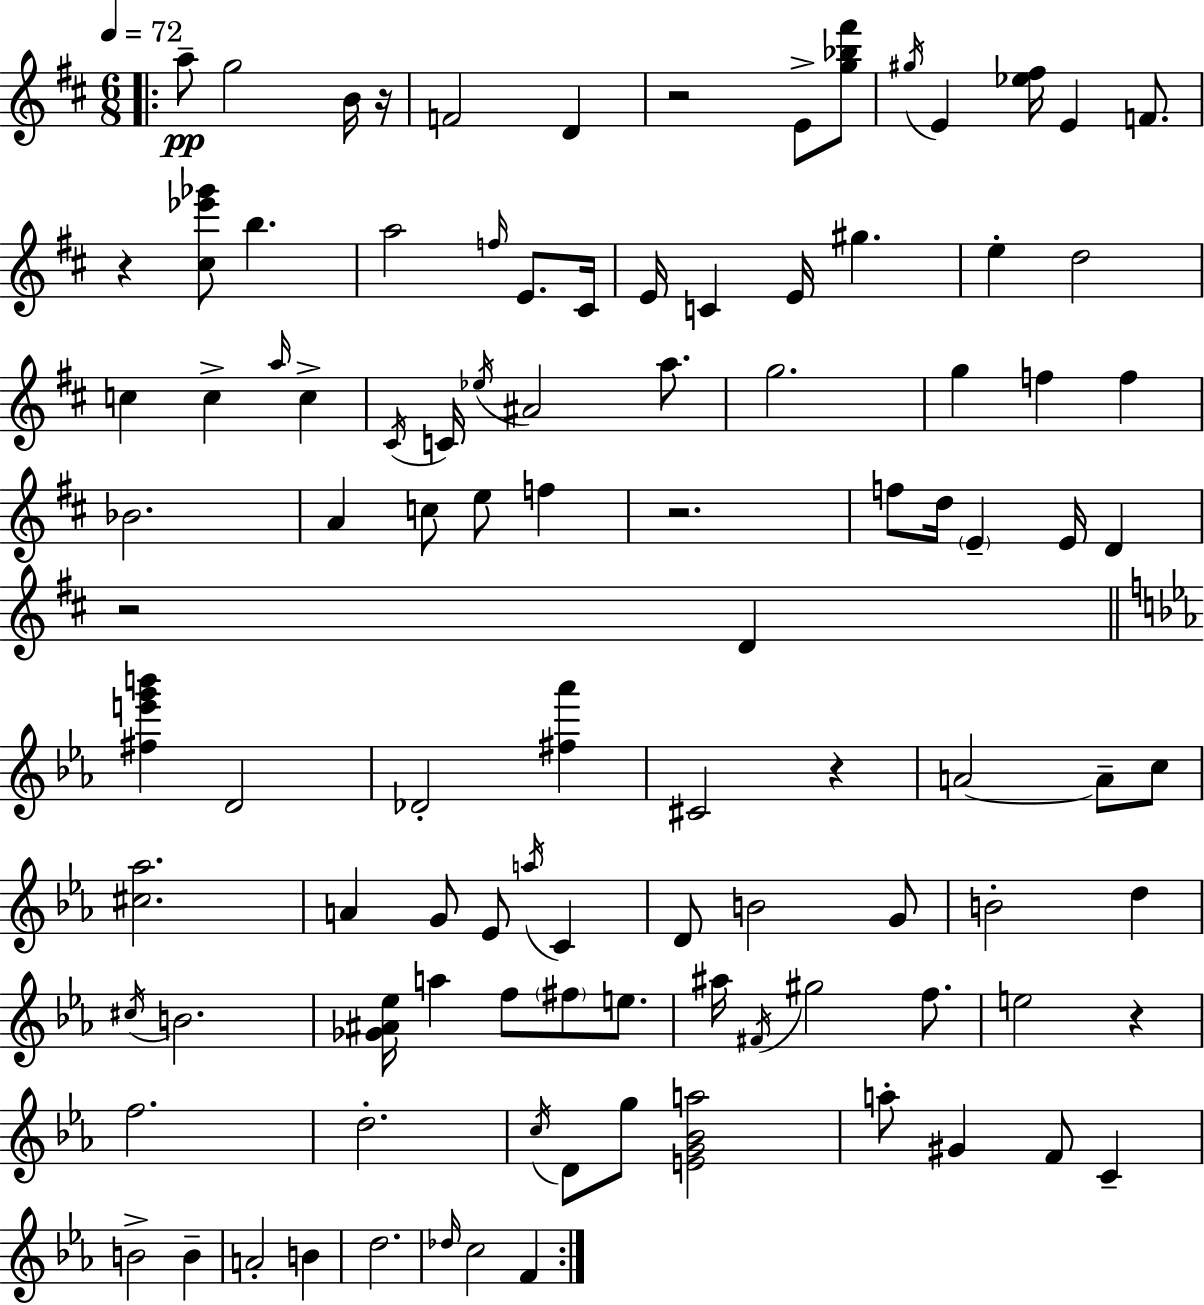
A5/e G5/h B4/s R/s F4/h D4/q R/h E4/e [G5,Bb5,F#6]/e {G#5/s} E4/q [Eb5,F#5]/s E4/q F4/e. R/q [C#5,Eb6,Gb6]/e B5/q. A5/h {F5/s} E4/e. C#4/s E4/s C4/q E4/s G#5/q. E5/q D5/h C5/q C5/q {A5/s} C5/q {C#4/s} C4/s {Eb5/s} A#4/h A5/e. G5/h. G5/q F5/q F5/q Bb4/h. A4/q C5/e E5/e F5/q R/h. F5/e D5/s E4/q E4/s D4/q R/h D4/q [F#5,E6,G6,B6]/q D4/h Db4/h [F#5,Ab6]/q C#4/h R/q A4/h A4/e C5/e [C#5,Ab5]/h. A4/q G4/e Eb4/e {A5/s} C4/q D4/e B4/h G4/e B4/h D5/q {C#5/s} B4/h. [Gb4,A#4,Eb5]/s A5/q F5/e F#5/e E5/e. A#5/s {F#4/s} G#5/h F5/e. E5/h R/q F5/h. D5/h. {C5/s} D4/e G5/e [E4,G4,Bb4,A5]/h A5/e G#4/q F4/e C4/q B4/h B4/q A4/h B4/q D5/h. {Db5/s} C5/h F4/q